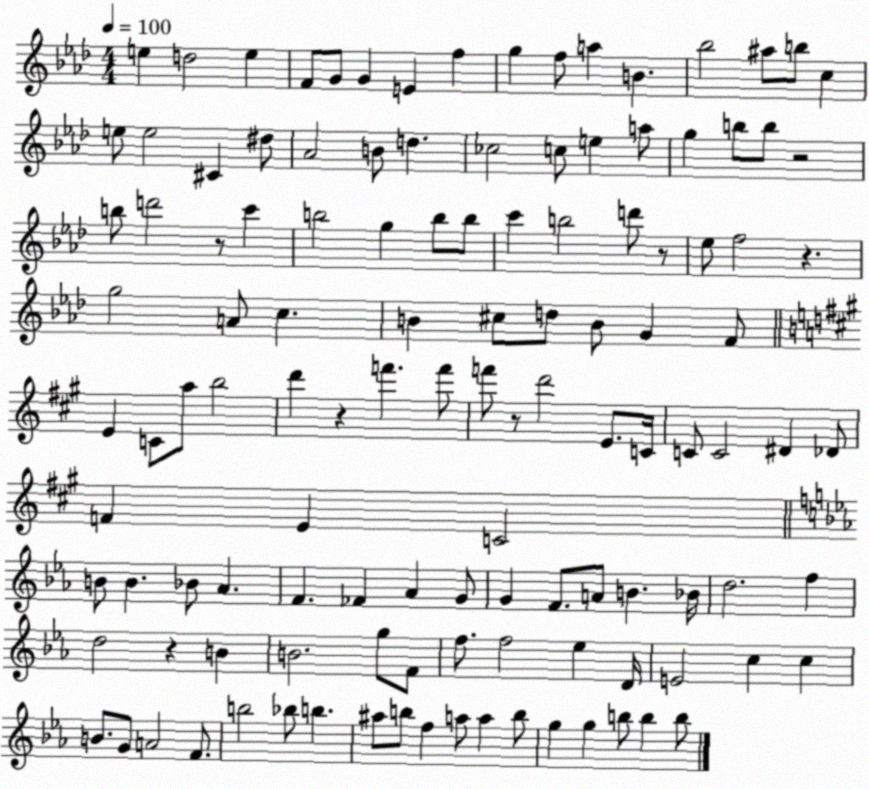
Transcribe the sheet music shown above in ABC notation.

X:1
T:
M:4/4
L:1/8
Q:1/4=100
K:Ab
=e2 =d4 =e2 | F G G2 =E2 f2 | g2 f =a2 =B3 | b4 ^a =b c2 |
=e =e4 ^C2 ^d | A4 =B =d3 | _c4 =c =e2 =a | g2 =b =b z4 |
=b =d'4 z c'2 | =b4 g2 =b =b | c'2 =b4 =d' z | e f4 z3 |
g4 =A c3 | =B2 ^c =d =B G2 F ||
K:A
E2 =C a b4 | d'2 z2 =f'3 =f' | =f' z d'4 E3/2 =C/2 | =C =C4 ^D2 _D |
=F2 E2 =C4 ||
K:Cm
=B =B3 _B A3 | F3 _F2 A2 G | G2 F3/2 =A =B3 _B/2 | d6 f2 |
d4 z2 =B2 | =B6 g F | f3/2 f4 e2 D/2 | =E4 c2 c2 |
=B3/2 G =A4 F3/2 | =b4 _b =b3 | ^a =b f2 =a =a2 =b | g2 g2 =b =b2 =b |]